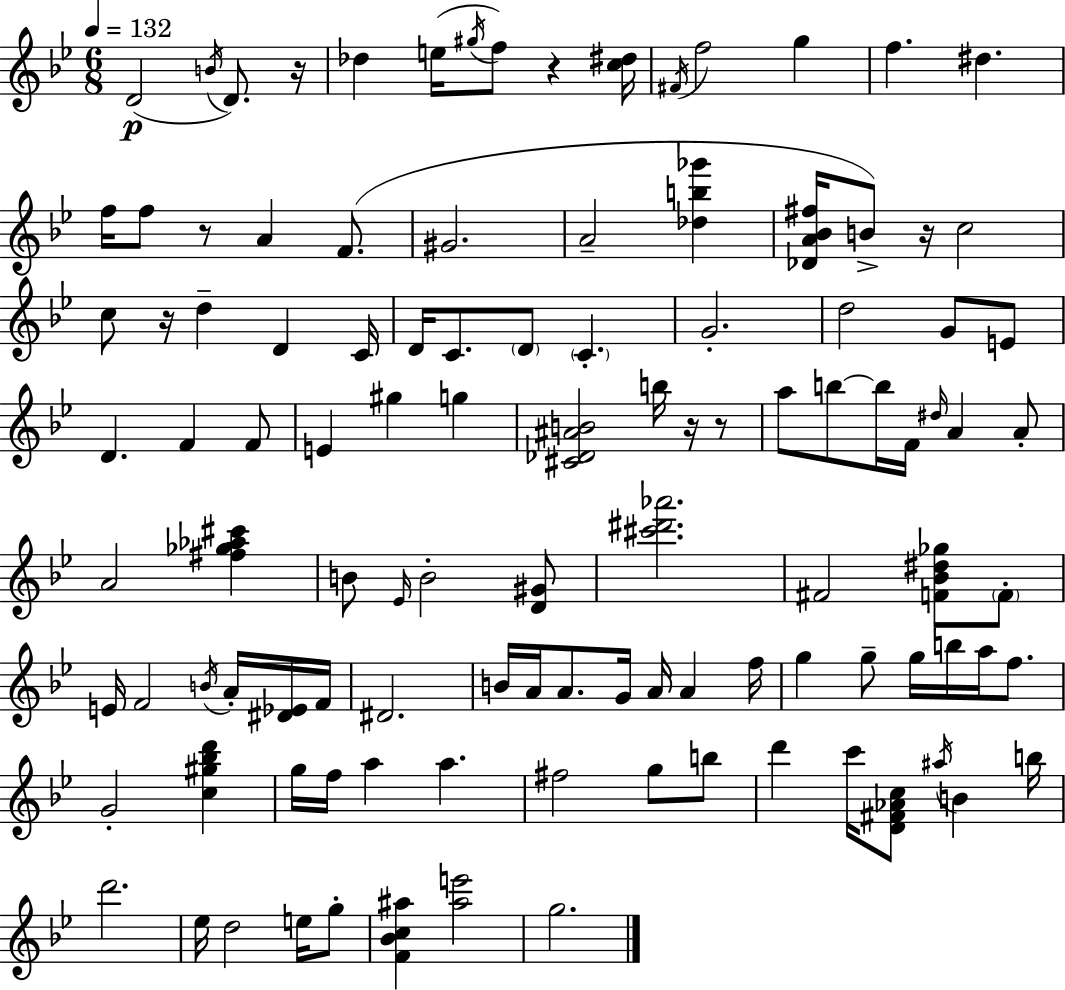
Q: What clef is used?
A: treble